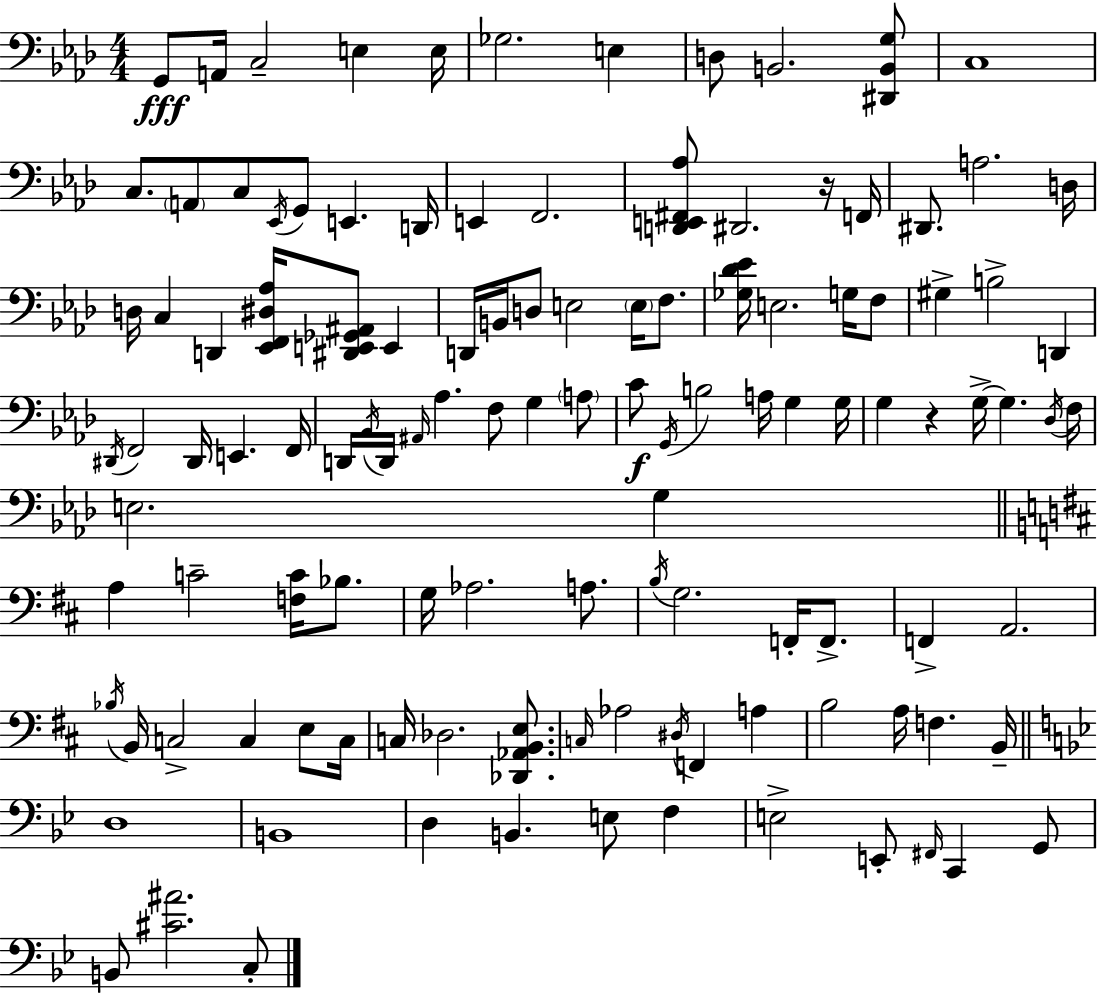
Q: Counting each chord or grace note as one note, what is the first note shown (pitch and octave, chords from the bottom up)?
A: G2